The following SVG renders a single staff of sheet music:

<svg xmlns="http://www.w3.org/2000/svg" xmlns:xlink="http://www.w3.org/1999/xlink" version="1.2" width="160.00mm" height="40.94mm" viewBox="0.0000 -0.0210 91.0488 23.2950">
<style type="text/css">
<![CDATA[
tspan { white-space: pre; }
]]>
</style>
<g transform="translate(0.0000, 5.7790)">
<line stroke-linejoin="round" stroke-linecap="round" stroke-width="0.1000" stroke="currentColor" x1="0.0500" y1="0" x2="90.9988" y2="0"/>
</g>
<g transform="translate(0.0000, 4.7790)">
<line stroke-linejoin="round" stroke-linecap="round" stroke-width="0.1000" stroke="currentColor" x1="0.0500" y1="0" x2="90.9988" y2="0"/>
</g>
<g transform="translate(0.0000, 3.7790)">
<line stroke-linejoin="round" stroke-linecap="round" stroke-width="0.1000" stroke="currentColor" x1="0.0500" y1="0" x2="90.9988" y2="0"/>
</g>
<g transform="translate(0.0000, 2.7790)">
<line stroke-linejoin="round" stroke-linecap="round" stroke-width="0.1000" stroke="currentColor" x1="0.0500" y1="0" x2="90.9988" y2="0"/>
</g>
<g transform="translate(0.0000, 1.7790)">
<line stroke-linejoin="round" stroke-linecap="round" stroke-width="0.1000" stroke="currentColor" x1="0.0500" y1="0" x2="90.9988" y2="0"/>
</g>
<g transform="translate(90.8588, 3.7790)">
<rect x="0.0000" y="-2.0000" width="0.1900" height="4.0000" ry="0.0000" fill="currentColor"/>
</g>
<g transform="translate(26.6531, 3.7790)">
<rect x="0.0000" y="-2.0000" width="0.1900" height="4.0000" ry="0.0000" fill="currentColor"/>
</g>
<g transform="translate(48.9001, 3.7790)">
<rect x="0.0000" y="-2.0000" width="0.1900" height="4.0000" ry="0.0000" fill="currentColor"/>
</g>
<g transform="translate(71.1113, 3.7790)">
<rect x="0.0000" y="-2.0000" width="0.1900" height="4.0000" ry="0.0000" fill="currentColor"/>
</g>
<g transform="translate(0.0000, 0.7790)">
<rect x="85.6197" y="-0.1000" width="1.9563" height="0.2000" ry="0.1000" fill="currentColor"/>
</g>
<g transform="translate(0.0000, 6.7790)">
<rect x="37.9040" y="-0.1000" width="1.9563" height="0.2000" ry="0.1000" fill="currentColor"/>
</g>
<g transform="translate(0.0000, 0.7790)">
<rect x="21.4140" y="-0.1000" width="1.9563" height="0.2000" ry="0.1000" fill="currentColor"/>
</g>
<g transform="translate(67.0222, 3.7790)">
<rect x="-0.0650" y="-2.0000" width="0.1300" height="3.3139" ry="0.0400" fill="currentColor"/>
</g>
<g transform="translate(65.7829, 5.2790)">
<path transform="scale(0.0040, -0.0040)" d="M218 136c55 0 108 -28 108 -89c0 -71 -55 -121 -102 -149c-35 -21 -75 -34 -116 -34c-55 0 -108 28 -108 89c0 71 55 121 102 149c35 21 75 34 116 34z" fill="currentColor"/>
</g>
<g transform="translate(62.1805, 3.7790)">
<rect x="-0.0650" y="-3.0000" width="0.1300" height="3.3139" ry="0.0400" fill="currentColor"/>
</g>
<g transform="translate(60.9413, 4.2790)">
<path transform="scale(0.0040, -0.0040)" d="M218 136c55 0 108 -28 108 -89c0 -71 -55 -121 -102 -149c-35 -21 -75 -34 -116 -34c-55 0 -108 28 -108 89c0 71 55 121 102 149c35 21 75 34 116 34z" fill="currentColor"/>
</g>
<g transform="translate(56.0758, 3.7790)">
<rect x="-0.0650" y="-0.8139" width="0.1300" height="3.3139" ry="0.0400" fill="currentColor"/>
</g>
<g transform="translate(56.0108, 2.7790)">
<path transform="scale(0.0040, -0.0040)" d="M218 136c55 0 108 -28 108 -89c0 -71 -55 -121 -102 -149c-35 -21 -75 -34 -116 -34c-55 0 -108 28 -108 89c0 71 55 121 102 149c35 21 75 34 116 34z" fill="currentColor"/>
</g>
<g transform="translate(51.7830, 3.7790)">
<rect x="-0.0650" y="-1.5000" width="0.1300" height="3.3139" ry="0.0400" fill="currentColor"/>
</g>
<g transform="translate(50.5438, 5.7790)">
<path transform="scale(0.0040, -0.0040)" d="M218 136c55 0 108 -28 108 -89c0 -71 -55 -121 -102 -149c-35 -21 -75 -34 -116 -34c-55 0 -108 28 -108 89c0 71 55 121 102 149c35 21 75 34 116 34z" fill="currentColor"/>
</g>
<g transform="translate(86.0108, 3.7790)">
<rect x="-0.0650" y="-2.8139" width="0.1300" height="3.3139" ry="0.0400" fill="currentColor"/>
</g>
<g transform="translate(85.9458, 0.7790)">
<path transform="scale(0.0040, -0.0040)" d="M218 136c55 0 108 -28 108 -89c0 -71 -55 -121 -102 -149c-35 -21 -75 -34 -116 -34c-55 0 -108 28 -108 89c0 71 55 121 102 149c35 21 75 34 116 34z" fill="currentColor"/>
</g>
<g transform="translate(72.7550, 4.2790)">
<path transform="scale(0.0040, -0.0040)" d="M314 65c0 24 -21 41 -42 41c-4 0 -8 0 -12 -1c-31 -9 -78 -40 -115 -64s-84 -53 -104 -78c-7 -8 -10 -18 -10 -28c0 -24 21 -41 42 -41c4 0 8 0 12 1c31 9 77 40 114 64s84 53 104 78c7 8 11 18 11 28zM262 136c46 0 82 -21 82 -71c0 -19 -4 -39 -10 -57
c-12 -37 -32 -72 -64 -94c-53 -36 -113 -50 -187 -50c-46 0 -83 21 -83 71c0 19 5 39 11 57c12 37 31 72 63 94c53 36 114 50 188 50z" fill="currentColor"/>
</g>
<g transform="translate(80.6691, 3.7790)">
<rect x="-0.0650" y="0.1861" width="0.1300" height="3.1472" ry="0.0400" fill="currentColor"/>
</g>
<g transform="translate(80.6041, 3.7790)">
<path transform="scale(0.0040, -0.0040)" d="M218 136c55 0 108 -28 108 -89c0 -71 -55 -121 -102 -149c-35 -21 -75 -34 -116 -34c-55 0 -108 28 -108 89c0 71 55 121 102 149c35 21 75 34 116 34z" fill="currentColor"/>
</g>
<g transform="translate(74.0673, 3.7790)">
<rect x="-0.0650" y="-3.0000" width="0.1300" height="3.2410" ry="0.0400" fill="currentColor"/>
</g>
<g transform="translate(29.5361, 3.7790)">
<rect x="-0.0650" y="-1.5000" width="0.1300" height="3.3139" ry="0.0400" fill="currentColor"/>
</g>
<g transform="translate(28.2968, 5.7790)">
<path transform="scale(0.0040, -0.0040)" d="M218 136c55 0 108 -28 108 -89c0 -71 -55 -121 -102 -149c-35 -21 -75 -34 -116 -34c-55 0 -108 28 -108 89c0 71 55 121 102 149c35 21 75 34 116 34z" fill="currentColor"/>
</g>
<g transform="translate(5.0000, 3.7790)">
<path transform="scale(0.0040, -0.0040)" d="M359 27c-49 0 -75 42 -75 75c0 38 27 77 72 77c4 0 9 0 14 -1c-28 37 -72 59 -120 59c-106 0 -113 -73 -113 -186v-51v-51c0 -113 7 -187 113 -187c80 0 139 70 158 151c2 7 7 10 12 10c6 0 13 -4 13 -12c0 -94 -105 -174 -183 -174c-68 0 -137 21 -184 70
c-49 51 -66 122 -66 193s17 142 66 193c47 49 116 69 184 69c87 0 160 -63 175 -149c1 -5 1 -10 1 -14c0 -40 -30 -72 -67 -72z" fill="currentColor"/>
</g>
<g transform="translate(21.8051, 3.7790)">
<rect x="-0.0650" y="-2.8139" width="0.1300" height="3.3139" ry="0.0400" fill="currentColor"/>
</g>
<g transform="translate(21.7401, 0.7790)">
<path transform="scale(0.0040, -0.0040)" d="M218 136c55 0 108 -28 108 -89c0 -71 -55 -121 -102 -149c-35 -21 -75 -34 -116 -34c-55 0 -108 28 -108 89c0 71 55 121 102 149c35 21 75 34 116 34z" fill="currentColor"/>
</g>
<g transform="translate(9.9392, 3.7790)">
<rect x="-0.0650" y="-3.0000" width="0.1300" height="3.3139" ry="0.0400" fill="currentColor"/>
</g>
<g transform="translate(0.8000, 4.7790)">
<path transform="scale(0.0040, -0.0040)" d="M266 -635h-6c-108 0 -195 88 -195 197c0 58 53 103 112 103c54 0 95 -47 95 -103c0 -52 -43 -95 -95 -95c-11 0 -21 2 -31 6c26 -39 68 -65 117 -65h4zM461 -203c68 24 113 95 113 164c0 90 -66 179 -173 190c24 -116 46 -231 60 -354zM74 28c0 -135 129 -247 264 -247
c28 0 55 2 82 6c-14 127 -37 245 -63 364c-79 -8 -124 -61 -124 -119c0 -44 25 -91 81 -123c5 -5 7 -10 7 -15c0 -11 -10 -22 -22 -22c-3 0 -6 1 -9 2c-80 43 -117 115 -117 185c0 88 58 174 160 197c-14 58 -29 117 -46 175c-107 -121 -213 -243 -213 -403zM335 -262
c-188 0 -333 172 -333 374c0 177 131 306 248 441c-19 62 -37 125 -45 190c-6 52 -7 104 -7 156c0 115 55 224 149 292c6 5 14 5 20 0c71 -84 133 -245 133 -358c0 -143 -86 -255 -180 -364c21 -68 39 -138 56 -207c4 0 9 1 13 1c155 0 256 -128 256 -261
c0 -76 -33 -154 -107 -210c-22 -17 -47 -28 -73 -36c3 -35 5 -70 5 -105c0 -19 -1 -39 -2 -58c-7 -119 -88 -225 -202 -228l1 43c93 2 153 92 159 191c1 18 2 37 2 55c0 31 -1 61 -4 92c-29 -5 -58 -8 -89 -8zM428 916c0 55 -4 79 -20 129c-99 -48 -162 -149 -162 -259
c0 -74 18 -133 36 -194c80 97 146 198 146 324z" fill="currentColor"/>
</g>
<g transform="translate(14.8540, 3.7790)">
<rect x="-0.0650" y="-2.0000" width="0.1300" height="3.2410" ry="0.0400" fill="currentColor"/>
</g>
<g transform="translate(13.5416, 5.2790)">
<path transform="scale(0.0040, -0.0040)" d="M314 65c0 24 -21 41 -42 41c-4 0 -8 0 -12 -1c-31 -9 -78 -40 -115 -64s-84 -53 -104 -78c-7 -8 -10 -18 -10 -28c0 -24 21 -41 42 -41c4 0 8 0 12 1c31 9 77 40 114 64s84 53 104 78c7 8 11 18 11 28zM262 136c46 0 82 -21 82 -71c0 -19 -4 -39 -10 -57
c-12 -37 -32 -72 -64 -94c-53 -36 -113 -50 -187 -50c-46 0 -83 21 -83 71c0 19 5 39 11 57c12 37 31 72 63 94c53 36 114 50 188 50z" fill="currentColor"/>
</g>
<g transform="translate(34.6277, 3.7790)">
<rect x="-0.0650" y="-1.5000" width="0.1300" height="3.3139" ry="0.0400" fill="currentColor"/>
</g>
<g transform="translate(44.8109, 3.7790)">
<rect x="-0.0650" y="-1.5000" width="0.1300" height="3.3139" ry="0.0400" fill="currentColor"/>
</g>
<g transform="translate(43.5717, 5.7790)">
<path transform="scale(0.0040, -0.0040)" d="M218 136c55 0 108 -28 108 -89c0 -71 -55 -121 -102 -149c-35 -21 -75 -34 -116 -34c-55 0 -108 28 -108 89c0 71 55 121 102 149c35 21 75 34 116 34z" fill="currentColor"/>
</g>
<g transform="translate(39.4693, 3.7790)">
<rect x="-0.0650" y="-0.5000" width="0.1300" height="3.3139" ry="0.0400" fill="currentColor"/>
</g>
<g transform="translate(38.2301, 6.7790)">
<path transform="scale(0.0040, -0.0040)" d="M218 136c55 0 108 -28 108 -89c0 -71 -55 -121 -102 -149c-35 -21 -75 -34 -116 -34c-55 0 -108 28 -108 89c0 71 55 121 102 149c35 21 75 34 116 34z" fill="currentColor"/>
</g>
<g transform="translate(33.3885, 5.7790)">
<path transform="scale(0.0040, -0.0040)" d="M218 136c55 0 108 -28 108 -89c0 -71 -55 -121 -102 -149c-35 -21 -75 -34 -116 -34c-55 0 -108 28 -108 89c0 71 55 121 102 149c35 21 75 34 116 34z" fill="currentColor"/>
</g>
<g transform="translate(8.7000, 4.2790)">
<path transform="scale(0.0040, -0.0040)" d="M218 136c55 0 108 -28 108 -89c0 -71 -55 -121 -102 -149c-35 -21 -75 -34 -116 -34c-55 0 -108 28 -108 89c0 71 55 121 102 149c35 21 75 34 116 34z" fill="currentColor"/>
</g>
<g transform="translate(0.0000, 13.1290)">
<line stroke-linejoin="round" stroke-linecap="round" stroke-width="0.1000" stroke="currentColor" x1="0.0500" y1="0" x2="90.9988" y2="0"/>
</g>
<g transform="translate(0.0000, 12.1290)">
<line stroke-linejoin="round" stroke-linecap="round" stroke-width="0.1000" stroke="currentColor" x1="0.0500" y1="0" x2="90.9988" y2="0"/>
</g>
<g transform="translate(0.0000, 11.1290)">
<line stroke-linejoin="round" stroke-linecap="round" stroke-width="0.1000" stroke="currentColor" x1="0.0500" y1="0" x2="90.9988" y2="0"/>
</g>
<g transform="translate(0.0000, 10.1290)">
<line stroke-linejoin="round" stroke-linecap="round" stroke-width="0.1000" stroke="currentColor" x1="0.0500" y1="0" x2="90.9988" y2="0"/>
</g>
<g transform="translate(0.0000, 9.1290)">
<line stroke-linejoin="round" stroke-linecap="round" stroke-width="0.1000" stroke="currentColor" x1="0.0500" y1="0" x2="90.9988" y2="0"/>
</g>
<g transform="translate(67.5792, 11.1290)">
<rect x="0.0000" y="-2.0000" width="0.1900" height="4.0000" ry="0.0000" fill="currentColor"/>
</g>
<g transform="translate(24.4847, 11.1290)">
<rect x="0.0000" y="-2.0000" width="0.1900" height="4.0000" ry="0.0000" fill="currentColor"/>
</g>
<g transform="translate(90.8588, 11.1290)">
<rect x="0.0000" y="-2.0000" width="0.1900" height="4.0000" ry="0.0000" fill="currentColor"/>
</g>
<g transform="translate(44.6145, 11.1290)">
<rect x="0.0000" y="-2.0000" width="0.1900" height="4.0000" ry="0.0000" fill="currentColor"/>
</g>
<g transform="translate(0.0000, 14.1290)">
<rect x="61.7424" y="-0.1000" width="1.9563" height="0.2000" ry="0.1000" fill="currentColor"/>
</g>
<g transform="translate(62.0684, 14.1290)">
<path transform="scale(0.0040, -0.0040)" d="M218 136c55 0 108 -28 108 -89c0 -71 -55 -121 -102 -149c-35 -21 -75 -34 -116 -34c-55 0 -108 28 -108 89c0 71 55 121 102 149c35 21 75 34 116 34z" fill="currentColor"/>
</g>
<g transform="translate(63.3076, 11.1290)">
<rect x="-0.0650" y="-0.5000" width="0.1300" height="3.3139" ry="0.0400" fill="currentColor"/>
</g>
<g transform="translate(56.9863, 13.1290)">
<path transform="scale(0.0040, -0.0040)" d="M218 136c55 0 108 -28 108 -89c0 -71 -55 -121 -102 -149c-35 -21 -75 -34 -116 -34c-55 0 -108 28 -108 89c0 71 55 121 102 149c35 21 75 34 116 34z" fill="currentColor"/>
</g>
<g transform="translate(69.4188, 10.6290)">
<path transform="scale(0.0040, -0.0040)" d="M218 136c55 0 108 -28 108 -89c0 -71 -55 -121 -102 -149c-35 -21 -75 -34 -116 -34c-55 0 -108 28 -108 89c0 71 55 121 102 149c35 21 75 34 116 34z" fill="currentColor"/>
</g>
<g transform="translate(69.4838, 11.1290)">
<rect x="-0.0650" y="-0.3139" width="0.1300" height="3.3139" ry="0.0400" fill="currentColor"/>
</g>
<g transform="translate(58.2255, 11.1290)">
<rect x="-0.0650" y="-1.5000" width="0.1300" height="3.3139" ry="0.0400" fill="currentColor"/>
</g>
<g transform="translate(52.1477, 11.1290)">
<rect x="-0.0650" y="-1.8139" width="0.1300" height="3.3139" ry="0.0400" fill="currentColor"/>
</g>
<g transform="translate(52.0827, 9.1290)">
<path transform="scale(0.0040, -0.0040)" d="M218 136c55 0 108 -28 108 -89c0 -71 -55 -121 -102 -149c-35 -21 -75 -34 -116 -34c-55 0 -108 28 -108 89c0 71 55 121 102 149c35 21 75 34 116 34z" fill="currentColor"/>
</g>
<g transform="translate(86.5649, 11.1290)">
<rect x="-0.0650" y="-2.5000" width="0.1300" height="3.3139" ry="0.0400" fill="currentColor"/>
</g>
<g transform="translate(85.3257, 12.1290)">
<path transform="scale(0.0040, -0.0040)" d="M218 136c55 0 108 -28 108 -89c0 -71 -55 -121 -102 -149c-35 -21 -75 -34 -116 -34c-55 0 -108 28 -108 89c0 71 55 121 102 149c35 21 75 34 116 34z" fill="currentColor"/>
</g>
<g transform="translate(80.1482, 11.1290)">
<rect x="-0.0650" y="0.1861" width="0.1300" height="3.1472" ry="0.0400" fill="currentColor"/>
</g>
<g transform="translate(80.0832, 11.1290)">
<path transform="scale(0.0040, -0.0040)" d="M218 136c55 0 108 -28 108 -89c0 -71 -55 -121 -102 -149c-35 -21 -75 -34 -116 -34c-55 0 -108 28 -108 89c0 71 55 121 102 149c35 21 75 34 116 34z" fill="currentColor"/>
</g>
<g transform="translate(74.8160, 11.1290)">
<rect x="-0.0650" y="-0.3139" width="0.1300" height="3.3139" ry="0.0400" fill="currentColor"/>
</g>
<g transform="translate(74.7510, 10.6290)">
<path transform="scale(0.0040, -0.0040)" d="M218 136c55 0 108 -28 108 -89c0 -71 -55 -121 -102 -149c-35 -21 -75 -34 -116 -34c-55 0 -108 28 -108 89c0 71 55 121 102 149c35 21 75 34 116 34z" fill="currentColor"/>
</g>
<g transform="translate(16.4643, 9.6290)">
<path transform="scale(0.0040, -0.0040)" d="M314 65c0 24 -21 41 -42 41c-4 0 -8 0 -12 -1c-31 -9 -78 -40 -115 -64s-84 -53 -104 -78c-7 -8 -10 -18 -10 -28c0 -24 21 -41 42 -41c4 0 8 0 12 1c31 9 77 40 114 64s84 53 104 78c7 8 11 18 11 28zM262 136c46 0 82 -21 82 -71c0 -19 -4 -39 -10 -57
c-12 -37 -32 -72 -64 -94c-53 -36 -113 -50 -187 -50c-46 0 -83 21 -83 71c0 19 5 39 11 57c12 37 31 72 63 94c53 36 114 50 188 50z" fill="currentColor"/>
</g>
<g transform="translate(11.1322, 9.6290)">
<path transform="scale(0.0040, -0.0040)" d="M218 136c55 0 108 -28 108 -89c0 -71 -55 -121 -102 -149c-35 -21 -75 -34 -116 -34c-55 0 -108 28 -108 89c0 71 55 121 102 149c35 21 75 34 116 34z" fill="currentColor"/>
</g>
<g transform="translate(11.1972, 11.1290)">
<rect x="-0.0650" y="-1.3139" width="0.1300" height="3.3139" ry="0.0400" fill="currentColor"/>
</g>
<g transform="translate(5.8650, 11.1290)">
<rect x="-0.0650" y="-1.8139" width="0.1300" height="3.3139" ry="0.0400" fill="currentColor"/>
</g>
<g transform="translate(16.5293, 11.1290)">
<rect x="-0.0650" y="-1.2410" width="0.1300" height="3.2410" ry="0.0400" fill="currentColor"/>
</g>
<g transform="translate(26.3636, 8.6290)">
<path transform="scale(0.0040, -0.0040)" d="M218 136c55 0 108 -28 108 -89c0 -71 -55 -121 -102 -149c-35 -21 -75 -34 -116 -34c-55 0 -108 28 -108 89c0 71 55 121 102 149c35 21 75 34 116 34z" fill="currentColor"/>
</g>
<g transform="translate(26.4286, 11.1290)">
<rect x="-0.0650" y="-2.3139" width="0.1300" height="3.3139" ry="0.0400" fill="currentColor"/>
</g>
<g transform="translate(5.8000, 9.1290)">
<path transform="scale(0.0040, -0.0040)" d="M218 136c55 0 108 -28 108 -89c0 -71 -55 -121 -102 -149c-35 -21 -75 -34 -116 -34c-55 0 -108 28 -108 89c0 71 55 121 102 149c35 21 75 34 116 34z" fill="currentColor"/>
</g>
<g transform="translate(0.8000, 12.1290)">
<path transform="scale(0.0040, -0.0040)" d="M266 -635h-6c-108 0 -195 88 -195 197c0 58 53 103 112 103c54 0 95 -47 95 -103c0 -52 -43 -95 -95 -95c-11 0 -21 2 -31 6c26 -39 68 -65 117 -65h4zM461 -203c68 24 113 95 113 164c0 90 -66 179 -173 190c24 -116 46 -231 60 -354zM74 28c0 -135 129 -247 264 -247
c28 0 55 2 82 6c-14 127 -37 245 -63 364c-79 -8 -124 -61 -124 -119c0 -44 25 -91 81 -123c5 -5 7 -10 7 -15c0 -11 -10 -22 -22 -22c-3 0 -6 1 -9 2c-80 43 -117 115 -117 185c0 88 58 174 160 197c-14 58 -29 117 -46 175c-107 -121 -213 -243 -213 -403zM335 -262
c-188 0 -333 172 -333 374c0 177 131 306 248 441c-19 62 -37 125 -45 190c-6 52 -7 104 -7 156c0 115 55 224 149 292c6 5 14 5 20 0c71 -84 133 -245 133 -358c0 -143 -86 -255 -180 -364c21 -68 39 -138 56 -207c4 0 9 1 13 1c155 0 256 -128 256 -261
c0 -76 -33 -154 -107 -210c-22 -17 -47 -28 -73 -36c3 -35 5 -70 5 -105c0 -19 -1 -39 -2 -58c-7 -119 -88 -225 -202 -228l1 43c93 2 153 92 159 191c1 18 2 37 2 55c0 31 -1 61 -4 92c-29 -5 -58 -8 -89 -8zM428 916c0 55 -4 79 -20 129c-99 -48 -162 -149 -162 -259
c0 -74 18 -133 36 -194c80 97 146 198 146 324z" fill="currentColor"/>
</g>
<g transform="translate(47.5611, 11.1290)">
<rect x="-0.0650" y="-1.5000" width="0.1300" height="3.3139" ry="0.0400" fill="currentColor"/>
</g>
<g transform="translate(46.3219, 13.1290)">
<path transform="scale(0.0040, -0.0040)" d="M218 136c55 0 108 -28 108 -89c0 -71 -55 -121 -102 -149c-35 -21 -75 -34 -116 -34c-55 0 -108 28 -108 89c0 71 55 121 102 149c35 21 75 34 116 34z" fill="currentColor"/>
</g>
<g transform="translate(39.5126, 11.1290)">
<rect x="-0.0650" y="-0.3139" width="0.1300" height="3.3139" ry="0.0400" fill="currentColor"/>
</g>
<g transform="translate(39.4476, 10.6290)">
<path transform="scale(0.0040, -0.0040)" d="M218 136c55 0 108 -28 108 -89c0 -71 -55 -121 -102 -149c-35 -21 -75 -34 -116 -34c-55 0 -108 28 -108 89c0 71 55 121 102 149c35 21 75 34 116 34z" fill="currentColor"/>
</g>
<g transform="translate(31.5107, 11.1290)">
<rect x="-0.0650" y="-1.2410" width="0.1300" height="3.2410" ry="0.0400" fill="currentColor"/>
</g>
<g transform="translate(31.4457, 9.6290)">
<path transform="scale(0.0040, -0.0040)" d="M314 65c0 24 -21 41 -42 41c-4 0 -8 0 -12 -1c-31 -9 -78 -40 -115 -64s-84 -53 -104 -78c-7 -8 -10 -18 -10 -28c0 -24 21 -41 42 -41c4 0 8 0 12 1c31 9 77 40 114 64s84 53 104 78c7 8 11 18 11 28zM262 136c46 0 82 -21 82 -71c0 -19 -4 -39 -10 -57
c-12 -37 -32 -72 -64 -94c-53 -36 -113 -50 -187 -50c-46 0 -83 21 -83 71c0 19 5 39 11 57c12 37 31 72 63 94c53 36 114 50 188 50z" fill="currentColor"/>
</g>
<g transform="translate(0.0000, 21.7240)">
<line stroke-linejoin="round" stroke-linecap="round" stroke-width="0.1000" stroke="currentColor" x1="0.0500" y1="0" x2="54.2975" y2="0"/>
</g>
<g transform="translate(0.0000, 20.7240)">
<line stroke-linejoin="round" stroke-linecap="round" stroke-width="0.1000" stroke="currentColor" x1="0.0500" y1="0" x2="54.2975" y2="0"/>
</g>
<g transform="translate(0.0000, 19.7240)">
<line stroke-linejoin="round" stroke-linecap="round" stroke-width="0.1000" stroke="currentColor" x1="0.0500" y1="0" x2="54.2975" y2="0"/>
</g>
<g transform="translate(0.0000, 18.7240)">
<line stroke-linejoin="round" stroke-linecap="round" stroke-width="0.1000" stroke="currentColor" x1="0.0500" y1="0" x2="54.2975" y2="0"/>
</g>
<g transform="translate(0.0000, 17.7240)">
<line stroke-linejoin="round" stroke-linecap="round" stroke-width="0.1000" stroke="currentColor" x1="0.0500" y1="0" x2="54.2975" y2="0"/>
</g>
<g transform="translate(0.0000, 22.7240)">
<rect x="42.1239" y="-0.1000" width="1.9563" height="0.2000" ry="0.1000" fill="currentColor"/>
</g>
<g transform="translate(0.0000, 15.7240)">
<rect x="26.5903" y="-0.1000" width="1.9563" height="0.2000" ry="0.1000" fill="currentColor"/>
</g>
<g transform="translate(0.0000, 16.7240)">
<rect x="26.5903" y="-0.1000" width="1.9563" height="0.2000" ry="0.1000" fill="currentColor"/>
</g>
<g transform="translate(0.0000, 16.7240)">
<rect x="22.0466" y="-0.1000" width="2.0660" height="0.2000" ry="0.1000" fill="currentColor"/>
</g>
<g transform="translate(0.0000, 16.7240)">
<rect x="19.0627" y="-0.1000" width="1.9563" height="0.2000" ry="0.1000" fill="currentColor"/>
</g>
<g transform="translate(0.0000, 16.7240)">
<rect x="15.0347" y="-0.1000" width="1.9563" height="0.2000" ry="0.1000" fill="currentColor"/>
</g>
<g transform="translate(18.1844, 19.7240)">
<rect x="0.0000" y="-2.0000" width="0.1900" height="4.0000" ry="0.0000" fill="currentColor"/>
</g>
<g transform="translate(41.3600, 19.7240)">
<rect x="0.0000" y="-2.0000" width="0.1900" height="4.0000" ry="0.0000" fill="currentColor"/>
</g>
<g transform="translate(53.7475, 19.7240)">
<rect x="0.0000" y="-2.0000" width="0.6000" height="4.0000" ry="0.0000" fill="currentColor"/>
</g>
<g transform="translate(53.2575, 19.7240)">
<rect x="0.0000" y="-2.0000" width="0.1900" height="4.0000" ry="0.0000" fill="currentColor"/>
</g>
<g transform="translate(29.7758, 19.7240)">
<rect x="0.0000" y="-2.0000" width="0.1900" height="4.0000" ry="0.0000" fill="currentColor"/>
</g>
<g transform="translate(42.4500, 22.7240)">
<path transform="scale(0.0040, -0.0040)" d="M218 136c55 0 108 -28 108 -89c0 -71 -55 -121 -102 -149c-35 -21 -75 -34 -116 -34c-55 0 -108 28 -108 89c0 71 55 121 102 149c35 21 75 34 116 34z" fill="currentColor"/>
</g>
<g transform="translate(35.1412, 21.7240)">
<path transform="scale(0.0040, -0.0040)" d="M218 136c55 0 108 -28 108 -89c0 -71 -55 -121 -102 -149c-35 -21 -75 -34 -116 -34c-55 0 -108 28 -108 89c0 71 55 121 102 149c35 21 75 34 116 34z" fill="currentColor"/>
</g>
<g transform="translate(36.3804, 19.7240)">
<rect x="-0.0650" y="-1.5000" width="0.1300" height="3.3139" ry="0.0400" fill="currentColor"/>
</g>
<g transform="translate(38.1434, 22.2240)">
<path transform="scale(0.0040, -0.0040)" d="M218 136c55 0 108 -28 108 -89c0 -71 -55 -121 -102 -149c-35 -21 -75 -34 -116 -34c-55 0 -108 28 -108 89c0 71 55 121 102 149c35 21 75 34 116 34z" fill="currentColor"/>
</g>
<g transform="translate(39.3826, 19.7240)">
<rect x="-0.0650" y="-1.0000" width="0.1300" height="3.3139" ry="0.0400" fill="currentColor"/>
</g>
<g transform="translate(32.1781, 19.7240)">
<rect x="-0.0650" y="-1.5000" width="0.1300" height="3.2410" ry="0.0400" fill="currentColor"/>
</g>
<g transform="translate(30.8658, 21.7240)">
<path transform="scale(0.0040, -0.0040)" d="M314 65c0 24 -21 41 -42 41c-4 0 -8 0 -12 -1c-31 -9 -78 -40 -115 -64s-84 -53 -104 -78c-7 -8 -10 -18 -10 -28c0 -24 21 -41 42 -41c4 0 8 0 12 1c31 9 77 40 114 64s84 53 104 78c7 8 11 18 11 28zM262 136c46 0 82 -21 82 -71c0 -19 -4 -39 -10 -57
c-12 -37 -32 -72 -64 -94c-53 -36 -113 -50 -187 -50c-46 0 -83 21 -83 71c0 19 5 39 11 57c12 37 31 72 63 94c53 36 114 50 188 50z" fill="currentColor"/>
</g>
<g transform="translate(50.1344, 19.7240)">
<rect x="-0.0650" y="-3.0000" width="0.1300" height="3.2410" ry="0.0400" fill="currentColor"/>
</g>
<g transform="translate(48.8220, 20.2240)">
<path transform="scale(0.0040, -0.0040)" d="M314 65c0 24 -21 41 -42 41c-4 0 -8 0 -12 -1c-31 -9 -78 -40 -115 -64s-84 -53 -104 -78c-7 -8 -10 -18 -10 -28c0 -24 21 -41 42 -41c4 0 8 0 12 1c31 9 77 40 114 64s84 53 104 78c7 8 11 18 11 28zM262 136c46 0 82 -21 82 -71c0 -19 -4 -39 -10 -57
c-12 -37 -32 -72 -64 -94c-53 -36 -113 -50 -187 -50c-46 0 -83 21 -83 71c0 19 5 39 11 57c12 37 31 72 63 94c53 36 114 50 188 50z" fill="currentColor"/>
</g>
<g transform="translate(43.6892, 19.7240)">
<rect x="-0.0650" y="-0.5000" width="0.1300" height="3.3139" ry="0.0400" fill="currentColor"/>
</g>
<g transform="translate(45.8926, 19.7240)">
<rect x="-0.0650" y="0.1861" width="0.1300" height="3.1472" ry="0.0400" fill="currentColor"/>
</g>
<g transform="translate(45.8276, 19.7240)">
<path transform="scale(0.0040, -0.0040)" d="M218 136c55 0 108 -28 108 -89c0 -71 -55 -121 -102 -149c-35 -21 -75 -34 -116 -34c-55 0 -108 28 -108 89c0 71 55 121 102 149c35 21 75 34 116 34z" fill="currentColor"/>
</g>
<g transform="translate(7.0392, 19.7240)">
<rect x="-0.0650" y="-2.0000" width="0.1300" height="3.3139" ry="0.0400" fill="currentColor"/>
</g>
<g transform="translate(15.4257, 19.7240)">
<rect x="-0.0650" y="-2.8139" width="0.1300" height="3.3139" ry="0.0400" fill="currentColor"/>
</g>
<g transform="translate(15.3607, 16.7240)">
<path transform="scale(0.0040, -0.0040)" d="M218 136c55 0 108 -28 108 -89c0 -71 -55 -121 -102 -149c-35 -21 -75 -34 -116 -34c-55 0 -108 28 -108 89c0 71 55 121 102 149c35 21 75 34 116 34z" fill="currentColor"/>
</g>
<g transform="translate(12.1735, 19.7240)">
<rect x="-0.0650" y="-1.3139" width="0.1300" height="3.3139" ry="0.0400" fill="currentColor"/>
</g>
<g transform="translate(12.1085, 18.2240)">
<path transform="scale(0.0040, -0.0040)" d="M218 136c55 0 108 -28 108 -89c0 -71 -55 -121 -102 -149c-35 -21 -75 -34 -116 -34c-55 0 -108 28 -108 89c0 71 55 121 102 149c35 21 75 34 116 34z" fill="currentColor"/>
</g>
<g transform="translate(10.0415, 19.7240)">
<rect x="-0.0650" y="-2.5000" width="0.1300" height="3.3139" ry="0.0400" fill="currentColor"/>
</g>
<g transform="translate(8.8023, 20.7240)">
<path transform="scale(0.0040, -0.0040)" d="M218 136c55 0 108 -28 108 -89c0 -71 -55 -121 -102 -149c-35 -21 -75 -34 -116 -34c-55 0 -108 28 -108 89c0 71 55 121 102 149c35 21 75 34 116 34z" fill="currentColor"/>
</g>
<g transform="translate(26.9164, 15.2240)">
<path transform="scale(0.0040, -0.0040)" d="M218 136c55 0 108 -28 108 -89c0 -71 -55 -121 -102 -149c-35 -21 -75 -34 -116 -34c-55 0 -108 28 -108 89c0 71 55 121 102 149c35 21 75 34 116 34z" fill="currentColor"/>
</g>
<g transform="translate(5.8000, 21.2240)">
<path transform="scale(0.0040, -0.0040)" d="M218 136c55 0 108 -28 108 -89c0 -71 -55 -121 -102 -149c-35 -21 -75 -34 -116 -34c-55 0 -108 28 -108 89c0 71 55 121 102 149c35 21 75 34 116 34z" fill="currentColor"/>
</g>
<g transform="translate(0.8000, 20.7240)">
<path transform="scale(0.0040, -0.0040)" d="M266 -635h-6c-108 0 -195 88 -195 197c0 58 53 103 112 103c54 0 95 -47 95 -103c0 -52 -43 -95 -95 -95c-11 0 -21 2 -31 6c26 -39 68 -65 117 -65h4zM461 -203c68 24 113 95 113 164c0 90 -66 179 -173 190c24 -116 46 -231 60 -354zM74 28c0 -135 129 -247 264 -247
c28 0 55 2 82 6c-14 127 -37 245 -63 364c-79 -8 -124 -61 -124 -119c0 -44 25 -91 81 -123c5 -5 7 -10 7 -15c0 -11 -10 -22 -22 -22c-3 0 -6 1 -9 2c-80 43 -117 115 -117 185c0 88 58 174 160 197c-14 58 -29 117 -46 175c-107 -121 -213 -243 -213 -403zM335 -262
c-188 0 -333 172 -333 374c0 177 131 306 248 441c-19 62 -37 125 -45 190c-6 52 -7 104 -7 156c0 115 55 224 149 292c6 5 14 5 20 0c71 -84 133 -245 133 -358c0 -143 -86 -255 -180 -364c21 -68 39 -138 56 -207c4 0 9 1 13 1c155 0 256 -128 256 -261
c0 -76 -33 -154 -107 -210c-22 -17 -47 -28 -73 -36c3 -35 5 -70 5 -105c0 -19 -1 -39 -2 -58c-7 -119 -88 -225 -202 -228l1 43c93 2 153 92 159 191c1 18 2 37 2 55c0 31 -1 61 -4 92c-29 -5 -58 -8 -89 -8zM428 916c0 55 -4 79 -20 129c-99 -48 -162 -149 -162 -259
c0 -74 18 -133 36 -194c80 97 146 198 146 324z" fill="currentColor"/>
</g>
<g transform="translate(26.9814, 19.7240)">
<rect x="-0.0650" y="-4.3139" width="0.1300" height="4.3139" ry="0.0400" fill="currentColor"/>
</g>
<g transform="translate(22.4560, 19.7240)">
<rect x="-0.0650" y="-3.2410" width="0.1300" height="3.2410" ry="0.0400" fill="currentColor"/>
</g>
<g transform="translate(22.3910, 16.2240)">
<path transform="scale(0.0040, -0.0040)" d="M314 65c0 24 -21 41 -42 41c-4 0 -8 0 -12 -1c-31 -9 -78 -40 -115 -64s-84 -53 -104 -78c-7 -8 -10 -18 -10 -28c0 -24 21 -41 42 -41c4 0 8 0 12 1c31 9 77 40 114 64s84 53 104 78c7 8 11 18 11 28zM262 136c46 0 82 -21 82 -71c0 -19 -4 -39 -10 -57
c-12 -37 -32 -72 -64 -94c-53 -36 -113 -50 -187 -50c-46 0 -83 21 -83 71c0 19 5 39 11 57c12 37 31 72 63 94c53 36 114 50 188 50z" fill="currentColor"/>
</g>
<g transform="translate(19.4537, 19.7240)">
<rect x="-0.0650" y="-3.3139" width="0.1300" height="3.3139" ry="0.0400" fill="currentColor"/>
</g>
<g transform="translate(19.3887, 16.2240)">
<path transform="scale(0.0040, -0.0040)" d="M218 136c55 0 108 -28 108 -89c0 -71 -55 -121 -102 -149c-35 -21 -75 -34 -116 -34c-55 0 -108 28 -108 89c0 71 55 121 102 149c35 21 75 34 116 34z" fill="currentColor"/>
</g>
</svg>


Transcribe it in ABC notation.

X:1
T:
M:C
L:1/8
K:C
A2 F4 a2 | E2 E2 C2 E2 | E2 d2 A2 F2 | A4 B2 a2 |
f2 e2 e4 | g2 e4 c2 | E2 f2 E2 C2 | c2 c2 B2 G2 |
F2 G2 e2 a2 | b2 b4 d'2 | E4 E2 D2 | C2 B2 A4 |]